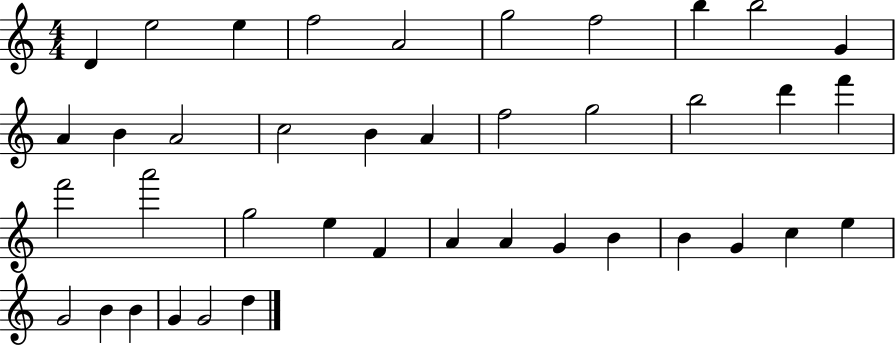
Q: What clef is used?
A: treble